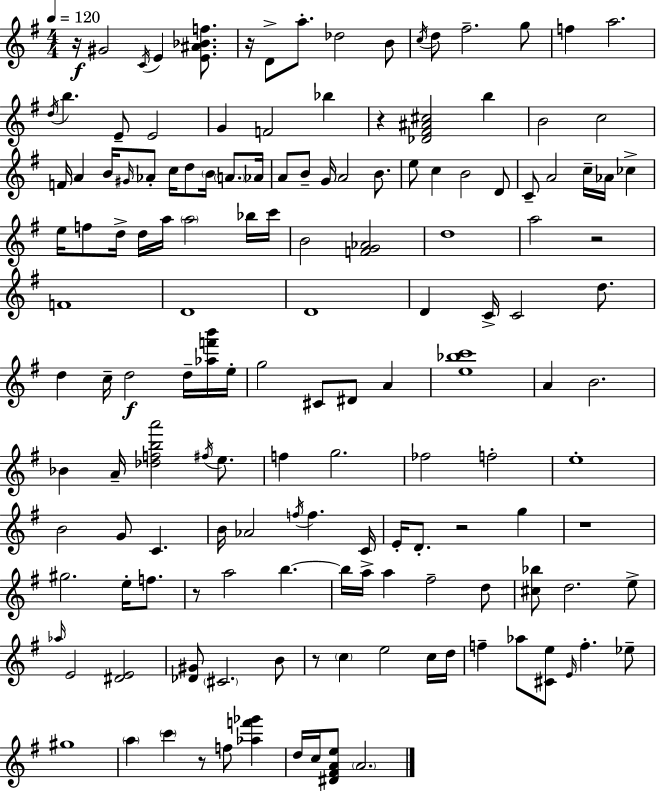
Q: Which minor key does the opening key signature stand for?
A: E minor